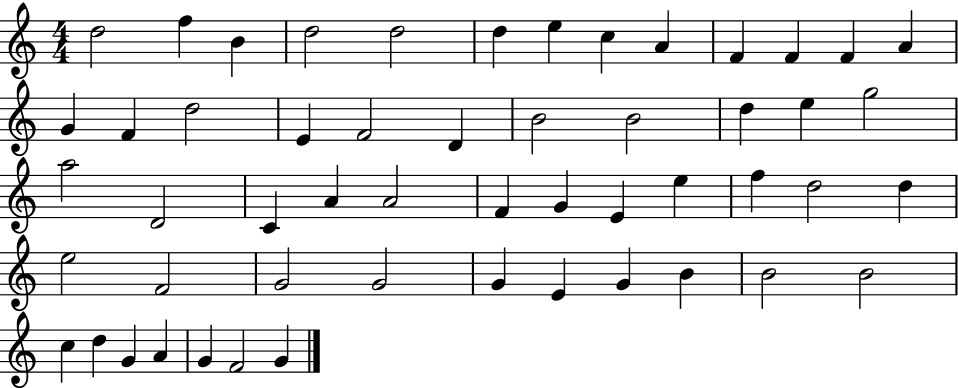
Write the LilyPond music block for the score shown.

{
  \clef treble
  \numericTimeSignature
  \time 4/4
  \key c \major
  d''2 f''4 b'4 | d''2 d''2 | d''4 e''4 c''4 a'4 | f'4 f'4 f'4 a'4 | \break g'4 f'4 d''2 | e'4 f'2 d'4 | b'2 b'2 | d''4 e''4 g''2 | \break a''2 d'2 | c'4 a'4 a'2 | f'4 g'4 e'4 e''4 | f''4 d''2 d''4 | \break e''2 f'2 | g'2 g'2 | g'4 e'4 g'4 b'4 | b'2 b'2 | \break c''4 d''4 g'4 a'4 | g'4 f'2 g'4 | \bar "|."
}